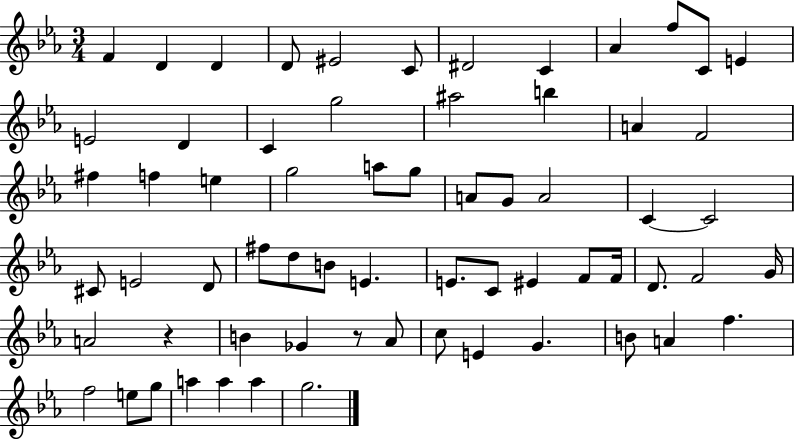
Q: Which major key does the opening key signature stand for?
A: Eb major